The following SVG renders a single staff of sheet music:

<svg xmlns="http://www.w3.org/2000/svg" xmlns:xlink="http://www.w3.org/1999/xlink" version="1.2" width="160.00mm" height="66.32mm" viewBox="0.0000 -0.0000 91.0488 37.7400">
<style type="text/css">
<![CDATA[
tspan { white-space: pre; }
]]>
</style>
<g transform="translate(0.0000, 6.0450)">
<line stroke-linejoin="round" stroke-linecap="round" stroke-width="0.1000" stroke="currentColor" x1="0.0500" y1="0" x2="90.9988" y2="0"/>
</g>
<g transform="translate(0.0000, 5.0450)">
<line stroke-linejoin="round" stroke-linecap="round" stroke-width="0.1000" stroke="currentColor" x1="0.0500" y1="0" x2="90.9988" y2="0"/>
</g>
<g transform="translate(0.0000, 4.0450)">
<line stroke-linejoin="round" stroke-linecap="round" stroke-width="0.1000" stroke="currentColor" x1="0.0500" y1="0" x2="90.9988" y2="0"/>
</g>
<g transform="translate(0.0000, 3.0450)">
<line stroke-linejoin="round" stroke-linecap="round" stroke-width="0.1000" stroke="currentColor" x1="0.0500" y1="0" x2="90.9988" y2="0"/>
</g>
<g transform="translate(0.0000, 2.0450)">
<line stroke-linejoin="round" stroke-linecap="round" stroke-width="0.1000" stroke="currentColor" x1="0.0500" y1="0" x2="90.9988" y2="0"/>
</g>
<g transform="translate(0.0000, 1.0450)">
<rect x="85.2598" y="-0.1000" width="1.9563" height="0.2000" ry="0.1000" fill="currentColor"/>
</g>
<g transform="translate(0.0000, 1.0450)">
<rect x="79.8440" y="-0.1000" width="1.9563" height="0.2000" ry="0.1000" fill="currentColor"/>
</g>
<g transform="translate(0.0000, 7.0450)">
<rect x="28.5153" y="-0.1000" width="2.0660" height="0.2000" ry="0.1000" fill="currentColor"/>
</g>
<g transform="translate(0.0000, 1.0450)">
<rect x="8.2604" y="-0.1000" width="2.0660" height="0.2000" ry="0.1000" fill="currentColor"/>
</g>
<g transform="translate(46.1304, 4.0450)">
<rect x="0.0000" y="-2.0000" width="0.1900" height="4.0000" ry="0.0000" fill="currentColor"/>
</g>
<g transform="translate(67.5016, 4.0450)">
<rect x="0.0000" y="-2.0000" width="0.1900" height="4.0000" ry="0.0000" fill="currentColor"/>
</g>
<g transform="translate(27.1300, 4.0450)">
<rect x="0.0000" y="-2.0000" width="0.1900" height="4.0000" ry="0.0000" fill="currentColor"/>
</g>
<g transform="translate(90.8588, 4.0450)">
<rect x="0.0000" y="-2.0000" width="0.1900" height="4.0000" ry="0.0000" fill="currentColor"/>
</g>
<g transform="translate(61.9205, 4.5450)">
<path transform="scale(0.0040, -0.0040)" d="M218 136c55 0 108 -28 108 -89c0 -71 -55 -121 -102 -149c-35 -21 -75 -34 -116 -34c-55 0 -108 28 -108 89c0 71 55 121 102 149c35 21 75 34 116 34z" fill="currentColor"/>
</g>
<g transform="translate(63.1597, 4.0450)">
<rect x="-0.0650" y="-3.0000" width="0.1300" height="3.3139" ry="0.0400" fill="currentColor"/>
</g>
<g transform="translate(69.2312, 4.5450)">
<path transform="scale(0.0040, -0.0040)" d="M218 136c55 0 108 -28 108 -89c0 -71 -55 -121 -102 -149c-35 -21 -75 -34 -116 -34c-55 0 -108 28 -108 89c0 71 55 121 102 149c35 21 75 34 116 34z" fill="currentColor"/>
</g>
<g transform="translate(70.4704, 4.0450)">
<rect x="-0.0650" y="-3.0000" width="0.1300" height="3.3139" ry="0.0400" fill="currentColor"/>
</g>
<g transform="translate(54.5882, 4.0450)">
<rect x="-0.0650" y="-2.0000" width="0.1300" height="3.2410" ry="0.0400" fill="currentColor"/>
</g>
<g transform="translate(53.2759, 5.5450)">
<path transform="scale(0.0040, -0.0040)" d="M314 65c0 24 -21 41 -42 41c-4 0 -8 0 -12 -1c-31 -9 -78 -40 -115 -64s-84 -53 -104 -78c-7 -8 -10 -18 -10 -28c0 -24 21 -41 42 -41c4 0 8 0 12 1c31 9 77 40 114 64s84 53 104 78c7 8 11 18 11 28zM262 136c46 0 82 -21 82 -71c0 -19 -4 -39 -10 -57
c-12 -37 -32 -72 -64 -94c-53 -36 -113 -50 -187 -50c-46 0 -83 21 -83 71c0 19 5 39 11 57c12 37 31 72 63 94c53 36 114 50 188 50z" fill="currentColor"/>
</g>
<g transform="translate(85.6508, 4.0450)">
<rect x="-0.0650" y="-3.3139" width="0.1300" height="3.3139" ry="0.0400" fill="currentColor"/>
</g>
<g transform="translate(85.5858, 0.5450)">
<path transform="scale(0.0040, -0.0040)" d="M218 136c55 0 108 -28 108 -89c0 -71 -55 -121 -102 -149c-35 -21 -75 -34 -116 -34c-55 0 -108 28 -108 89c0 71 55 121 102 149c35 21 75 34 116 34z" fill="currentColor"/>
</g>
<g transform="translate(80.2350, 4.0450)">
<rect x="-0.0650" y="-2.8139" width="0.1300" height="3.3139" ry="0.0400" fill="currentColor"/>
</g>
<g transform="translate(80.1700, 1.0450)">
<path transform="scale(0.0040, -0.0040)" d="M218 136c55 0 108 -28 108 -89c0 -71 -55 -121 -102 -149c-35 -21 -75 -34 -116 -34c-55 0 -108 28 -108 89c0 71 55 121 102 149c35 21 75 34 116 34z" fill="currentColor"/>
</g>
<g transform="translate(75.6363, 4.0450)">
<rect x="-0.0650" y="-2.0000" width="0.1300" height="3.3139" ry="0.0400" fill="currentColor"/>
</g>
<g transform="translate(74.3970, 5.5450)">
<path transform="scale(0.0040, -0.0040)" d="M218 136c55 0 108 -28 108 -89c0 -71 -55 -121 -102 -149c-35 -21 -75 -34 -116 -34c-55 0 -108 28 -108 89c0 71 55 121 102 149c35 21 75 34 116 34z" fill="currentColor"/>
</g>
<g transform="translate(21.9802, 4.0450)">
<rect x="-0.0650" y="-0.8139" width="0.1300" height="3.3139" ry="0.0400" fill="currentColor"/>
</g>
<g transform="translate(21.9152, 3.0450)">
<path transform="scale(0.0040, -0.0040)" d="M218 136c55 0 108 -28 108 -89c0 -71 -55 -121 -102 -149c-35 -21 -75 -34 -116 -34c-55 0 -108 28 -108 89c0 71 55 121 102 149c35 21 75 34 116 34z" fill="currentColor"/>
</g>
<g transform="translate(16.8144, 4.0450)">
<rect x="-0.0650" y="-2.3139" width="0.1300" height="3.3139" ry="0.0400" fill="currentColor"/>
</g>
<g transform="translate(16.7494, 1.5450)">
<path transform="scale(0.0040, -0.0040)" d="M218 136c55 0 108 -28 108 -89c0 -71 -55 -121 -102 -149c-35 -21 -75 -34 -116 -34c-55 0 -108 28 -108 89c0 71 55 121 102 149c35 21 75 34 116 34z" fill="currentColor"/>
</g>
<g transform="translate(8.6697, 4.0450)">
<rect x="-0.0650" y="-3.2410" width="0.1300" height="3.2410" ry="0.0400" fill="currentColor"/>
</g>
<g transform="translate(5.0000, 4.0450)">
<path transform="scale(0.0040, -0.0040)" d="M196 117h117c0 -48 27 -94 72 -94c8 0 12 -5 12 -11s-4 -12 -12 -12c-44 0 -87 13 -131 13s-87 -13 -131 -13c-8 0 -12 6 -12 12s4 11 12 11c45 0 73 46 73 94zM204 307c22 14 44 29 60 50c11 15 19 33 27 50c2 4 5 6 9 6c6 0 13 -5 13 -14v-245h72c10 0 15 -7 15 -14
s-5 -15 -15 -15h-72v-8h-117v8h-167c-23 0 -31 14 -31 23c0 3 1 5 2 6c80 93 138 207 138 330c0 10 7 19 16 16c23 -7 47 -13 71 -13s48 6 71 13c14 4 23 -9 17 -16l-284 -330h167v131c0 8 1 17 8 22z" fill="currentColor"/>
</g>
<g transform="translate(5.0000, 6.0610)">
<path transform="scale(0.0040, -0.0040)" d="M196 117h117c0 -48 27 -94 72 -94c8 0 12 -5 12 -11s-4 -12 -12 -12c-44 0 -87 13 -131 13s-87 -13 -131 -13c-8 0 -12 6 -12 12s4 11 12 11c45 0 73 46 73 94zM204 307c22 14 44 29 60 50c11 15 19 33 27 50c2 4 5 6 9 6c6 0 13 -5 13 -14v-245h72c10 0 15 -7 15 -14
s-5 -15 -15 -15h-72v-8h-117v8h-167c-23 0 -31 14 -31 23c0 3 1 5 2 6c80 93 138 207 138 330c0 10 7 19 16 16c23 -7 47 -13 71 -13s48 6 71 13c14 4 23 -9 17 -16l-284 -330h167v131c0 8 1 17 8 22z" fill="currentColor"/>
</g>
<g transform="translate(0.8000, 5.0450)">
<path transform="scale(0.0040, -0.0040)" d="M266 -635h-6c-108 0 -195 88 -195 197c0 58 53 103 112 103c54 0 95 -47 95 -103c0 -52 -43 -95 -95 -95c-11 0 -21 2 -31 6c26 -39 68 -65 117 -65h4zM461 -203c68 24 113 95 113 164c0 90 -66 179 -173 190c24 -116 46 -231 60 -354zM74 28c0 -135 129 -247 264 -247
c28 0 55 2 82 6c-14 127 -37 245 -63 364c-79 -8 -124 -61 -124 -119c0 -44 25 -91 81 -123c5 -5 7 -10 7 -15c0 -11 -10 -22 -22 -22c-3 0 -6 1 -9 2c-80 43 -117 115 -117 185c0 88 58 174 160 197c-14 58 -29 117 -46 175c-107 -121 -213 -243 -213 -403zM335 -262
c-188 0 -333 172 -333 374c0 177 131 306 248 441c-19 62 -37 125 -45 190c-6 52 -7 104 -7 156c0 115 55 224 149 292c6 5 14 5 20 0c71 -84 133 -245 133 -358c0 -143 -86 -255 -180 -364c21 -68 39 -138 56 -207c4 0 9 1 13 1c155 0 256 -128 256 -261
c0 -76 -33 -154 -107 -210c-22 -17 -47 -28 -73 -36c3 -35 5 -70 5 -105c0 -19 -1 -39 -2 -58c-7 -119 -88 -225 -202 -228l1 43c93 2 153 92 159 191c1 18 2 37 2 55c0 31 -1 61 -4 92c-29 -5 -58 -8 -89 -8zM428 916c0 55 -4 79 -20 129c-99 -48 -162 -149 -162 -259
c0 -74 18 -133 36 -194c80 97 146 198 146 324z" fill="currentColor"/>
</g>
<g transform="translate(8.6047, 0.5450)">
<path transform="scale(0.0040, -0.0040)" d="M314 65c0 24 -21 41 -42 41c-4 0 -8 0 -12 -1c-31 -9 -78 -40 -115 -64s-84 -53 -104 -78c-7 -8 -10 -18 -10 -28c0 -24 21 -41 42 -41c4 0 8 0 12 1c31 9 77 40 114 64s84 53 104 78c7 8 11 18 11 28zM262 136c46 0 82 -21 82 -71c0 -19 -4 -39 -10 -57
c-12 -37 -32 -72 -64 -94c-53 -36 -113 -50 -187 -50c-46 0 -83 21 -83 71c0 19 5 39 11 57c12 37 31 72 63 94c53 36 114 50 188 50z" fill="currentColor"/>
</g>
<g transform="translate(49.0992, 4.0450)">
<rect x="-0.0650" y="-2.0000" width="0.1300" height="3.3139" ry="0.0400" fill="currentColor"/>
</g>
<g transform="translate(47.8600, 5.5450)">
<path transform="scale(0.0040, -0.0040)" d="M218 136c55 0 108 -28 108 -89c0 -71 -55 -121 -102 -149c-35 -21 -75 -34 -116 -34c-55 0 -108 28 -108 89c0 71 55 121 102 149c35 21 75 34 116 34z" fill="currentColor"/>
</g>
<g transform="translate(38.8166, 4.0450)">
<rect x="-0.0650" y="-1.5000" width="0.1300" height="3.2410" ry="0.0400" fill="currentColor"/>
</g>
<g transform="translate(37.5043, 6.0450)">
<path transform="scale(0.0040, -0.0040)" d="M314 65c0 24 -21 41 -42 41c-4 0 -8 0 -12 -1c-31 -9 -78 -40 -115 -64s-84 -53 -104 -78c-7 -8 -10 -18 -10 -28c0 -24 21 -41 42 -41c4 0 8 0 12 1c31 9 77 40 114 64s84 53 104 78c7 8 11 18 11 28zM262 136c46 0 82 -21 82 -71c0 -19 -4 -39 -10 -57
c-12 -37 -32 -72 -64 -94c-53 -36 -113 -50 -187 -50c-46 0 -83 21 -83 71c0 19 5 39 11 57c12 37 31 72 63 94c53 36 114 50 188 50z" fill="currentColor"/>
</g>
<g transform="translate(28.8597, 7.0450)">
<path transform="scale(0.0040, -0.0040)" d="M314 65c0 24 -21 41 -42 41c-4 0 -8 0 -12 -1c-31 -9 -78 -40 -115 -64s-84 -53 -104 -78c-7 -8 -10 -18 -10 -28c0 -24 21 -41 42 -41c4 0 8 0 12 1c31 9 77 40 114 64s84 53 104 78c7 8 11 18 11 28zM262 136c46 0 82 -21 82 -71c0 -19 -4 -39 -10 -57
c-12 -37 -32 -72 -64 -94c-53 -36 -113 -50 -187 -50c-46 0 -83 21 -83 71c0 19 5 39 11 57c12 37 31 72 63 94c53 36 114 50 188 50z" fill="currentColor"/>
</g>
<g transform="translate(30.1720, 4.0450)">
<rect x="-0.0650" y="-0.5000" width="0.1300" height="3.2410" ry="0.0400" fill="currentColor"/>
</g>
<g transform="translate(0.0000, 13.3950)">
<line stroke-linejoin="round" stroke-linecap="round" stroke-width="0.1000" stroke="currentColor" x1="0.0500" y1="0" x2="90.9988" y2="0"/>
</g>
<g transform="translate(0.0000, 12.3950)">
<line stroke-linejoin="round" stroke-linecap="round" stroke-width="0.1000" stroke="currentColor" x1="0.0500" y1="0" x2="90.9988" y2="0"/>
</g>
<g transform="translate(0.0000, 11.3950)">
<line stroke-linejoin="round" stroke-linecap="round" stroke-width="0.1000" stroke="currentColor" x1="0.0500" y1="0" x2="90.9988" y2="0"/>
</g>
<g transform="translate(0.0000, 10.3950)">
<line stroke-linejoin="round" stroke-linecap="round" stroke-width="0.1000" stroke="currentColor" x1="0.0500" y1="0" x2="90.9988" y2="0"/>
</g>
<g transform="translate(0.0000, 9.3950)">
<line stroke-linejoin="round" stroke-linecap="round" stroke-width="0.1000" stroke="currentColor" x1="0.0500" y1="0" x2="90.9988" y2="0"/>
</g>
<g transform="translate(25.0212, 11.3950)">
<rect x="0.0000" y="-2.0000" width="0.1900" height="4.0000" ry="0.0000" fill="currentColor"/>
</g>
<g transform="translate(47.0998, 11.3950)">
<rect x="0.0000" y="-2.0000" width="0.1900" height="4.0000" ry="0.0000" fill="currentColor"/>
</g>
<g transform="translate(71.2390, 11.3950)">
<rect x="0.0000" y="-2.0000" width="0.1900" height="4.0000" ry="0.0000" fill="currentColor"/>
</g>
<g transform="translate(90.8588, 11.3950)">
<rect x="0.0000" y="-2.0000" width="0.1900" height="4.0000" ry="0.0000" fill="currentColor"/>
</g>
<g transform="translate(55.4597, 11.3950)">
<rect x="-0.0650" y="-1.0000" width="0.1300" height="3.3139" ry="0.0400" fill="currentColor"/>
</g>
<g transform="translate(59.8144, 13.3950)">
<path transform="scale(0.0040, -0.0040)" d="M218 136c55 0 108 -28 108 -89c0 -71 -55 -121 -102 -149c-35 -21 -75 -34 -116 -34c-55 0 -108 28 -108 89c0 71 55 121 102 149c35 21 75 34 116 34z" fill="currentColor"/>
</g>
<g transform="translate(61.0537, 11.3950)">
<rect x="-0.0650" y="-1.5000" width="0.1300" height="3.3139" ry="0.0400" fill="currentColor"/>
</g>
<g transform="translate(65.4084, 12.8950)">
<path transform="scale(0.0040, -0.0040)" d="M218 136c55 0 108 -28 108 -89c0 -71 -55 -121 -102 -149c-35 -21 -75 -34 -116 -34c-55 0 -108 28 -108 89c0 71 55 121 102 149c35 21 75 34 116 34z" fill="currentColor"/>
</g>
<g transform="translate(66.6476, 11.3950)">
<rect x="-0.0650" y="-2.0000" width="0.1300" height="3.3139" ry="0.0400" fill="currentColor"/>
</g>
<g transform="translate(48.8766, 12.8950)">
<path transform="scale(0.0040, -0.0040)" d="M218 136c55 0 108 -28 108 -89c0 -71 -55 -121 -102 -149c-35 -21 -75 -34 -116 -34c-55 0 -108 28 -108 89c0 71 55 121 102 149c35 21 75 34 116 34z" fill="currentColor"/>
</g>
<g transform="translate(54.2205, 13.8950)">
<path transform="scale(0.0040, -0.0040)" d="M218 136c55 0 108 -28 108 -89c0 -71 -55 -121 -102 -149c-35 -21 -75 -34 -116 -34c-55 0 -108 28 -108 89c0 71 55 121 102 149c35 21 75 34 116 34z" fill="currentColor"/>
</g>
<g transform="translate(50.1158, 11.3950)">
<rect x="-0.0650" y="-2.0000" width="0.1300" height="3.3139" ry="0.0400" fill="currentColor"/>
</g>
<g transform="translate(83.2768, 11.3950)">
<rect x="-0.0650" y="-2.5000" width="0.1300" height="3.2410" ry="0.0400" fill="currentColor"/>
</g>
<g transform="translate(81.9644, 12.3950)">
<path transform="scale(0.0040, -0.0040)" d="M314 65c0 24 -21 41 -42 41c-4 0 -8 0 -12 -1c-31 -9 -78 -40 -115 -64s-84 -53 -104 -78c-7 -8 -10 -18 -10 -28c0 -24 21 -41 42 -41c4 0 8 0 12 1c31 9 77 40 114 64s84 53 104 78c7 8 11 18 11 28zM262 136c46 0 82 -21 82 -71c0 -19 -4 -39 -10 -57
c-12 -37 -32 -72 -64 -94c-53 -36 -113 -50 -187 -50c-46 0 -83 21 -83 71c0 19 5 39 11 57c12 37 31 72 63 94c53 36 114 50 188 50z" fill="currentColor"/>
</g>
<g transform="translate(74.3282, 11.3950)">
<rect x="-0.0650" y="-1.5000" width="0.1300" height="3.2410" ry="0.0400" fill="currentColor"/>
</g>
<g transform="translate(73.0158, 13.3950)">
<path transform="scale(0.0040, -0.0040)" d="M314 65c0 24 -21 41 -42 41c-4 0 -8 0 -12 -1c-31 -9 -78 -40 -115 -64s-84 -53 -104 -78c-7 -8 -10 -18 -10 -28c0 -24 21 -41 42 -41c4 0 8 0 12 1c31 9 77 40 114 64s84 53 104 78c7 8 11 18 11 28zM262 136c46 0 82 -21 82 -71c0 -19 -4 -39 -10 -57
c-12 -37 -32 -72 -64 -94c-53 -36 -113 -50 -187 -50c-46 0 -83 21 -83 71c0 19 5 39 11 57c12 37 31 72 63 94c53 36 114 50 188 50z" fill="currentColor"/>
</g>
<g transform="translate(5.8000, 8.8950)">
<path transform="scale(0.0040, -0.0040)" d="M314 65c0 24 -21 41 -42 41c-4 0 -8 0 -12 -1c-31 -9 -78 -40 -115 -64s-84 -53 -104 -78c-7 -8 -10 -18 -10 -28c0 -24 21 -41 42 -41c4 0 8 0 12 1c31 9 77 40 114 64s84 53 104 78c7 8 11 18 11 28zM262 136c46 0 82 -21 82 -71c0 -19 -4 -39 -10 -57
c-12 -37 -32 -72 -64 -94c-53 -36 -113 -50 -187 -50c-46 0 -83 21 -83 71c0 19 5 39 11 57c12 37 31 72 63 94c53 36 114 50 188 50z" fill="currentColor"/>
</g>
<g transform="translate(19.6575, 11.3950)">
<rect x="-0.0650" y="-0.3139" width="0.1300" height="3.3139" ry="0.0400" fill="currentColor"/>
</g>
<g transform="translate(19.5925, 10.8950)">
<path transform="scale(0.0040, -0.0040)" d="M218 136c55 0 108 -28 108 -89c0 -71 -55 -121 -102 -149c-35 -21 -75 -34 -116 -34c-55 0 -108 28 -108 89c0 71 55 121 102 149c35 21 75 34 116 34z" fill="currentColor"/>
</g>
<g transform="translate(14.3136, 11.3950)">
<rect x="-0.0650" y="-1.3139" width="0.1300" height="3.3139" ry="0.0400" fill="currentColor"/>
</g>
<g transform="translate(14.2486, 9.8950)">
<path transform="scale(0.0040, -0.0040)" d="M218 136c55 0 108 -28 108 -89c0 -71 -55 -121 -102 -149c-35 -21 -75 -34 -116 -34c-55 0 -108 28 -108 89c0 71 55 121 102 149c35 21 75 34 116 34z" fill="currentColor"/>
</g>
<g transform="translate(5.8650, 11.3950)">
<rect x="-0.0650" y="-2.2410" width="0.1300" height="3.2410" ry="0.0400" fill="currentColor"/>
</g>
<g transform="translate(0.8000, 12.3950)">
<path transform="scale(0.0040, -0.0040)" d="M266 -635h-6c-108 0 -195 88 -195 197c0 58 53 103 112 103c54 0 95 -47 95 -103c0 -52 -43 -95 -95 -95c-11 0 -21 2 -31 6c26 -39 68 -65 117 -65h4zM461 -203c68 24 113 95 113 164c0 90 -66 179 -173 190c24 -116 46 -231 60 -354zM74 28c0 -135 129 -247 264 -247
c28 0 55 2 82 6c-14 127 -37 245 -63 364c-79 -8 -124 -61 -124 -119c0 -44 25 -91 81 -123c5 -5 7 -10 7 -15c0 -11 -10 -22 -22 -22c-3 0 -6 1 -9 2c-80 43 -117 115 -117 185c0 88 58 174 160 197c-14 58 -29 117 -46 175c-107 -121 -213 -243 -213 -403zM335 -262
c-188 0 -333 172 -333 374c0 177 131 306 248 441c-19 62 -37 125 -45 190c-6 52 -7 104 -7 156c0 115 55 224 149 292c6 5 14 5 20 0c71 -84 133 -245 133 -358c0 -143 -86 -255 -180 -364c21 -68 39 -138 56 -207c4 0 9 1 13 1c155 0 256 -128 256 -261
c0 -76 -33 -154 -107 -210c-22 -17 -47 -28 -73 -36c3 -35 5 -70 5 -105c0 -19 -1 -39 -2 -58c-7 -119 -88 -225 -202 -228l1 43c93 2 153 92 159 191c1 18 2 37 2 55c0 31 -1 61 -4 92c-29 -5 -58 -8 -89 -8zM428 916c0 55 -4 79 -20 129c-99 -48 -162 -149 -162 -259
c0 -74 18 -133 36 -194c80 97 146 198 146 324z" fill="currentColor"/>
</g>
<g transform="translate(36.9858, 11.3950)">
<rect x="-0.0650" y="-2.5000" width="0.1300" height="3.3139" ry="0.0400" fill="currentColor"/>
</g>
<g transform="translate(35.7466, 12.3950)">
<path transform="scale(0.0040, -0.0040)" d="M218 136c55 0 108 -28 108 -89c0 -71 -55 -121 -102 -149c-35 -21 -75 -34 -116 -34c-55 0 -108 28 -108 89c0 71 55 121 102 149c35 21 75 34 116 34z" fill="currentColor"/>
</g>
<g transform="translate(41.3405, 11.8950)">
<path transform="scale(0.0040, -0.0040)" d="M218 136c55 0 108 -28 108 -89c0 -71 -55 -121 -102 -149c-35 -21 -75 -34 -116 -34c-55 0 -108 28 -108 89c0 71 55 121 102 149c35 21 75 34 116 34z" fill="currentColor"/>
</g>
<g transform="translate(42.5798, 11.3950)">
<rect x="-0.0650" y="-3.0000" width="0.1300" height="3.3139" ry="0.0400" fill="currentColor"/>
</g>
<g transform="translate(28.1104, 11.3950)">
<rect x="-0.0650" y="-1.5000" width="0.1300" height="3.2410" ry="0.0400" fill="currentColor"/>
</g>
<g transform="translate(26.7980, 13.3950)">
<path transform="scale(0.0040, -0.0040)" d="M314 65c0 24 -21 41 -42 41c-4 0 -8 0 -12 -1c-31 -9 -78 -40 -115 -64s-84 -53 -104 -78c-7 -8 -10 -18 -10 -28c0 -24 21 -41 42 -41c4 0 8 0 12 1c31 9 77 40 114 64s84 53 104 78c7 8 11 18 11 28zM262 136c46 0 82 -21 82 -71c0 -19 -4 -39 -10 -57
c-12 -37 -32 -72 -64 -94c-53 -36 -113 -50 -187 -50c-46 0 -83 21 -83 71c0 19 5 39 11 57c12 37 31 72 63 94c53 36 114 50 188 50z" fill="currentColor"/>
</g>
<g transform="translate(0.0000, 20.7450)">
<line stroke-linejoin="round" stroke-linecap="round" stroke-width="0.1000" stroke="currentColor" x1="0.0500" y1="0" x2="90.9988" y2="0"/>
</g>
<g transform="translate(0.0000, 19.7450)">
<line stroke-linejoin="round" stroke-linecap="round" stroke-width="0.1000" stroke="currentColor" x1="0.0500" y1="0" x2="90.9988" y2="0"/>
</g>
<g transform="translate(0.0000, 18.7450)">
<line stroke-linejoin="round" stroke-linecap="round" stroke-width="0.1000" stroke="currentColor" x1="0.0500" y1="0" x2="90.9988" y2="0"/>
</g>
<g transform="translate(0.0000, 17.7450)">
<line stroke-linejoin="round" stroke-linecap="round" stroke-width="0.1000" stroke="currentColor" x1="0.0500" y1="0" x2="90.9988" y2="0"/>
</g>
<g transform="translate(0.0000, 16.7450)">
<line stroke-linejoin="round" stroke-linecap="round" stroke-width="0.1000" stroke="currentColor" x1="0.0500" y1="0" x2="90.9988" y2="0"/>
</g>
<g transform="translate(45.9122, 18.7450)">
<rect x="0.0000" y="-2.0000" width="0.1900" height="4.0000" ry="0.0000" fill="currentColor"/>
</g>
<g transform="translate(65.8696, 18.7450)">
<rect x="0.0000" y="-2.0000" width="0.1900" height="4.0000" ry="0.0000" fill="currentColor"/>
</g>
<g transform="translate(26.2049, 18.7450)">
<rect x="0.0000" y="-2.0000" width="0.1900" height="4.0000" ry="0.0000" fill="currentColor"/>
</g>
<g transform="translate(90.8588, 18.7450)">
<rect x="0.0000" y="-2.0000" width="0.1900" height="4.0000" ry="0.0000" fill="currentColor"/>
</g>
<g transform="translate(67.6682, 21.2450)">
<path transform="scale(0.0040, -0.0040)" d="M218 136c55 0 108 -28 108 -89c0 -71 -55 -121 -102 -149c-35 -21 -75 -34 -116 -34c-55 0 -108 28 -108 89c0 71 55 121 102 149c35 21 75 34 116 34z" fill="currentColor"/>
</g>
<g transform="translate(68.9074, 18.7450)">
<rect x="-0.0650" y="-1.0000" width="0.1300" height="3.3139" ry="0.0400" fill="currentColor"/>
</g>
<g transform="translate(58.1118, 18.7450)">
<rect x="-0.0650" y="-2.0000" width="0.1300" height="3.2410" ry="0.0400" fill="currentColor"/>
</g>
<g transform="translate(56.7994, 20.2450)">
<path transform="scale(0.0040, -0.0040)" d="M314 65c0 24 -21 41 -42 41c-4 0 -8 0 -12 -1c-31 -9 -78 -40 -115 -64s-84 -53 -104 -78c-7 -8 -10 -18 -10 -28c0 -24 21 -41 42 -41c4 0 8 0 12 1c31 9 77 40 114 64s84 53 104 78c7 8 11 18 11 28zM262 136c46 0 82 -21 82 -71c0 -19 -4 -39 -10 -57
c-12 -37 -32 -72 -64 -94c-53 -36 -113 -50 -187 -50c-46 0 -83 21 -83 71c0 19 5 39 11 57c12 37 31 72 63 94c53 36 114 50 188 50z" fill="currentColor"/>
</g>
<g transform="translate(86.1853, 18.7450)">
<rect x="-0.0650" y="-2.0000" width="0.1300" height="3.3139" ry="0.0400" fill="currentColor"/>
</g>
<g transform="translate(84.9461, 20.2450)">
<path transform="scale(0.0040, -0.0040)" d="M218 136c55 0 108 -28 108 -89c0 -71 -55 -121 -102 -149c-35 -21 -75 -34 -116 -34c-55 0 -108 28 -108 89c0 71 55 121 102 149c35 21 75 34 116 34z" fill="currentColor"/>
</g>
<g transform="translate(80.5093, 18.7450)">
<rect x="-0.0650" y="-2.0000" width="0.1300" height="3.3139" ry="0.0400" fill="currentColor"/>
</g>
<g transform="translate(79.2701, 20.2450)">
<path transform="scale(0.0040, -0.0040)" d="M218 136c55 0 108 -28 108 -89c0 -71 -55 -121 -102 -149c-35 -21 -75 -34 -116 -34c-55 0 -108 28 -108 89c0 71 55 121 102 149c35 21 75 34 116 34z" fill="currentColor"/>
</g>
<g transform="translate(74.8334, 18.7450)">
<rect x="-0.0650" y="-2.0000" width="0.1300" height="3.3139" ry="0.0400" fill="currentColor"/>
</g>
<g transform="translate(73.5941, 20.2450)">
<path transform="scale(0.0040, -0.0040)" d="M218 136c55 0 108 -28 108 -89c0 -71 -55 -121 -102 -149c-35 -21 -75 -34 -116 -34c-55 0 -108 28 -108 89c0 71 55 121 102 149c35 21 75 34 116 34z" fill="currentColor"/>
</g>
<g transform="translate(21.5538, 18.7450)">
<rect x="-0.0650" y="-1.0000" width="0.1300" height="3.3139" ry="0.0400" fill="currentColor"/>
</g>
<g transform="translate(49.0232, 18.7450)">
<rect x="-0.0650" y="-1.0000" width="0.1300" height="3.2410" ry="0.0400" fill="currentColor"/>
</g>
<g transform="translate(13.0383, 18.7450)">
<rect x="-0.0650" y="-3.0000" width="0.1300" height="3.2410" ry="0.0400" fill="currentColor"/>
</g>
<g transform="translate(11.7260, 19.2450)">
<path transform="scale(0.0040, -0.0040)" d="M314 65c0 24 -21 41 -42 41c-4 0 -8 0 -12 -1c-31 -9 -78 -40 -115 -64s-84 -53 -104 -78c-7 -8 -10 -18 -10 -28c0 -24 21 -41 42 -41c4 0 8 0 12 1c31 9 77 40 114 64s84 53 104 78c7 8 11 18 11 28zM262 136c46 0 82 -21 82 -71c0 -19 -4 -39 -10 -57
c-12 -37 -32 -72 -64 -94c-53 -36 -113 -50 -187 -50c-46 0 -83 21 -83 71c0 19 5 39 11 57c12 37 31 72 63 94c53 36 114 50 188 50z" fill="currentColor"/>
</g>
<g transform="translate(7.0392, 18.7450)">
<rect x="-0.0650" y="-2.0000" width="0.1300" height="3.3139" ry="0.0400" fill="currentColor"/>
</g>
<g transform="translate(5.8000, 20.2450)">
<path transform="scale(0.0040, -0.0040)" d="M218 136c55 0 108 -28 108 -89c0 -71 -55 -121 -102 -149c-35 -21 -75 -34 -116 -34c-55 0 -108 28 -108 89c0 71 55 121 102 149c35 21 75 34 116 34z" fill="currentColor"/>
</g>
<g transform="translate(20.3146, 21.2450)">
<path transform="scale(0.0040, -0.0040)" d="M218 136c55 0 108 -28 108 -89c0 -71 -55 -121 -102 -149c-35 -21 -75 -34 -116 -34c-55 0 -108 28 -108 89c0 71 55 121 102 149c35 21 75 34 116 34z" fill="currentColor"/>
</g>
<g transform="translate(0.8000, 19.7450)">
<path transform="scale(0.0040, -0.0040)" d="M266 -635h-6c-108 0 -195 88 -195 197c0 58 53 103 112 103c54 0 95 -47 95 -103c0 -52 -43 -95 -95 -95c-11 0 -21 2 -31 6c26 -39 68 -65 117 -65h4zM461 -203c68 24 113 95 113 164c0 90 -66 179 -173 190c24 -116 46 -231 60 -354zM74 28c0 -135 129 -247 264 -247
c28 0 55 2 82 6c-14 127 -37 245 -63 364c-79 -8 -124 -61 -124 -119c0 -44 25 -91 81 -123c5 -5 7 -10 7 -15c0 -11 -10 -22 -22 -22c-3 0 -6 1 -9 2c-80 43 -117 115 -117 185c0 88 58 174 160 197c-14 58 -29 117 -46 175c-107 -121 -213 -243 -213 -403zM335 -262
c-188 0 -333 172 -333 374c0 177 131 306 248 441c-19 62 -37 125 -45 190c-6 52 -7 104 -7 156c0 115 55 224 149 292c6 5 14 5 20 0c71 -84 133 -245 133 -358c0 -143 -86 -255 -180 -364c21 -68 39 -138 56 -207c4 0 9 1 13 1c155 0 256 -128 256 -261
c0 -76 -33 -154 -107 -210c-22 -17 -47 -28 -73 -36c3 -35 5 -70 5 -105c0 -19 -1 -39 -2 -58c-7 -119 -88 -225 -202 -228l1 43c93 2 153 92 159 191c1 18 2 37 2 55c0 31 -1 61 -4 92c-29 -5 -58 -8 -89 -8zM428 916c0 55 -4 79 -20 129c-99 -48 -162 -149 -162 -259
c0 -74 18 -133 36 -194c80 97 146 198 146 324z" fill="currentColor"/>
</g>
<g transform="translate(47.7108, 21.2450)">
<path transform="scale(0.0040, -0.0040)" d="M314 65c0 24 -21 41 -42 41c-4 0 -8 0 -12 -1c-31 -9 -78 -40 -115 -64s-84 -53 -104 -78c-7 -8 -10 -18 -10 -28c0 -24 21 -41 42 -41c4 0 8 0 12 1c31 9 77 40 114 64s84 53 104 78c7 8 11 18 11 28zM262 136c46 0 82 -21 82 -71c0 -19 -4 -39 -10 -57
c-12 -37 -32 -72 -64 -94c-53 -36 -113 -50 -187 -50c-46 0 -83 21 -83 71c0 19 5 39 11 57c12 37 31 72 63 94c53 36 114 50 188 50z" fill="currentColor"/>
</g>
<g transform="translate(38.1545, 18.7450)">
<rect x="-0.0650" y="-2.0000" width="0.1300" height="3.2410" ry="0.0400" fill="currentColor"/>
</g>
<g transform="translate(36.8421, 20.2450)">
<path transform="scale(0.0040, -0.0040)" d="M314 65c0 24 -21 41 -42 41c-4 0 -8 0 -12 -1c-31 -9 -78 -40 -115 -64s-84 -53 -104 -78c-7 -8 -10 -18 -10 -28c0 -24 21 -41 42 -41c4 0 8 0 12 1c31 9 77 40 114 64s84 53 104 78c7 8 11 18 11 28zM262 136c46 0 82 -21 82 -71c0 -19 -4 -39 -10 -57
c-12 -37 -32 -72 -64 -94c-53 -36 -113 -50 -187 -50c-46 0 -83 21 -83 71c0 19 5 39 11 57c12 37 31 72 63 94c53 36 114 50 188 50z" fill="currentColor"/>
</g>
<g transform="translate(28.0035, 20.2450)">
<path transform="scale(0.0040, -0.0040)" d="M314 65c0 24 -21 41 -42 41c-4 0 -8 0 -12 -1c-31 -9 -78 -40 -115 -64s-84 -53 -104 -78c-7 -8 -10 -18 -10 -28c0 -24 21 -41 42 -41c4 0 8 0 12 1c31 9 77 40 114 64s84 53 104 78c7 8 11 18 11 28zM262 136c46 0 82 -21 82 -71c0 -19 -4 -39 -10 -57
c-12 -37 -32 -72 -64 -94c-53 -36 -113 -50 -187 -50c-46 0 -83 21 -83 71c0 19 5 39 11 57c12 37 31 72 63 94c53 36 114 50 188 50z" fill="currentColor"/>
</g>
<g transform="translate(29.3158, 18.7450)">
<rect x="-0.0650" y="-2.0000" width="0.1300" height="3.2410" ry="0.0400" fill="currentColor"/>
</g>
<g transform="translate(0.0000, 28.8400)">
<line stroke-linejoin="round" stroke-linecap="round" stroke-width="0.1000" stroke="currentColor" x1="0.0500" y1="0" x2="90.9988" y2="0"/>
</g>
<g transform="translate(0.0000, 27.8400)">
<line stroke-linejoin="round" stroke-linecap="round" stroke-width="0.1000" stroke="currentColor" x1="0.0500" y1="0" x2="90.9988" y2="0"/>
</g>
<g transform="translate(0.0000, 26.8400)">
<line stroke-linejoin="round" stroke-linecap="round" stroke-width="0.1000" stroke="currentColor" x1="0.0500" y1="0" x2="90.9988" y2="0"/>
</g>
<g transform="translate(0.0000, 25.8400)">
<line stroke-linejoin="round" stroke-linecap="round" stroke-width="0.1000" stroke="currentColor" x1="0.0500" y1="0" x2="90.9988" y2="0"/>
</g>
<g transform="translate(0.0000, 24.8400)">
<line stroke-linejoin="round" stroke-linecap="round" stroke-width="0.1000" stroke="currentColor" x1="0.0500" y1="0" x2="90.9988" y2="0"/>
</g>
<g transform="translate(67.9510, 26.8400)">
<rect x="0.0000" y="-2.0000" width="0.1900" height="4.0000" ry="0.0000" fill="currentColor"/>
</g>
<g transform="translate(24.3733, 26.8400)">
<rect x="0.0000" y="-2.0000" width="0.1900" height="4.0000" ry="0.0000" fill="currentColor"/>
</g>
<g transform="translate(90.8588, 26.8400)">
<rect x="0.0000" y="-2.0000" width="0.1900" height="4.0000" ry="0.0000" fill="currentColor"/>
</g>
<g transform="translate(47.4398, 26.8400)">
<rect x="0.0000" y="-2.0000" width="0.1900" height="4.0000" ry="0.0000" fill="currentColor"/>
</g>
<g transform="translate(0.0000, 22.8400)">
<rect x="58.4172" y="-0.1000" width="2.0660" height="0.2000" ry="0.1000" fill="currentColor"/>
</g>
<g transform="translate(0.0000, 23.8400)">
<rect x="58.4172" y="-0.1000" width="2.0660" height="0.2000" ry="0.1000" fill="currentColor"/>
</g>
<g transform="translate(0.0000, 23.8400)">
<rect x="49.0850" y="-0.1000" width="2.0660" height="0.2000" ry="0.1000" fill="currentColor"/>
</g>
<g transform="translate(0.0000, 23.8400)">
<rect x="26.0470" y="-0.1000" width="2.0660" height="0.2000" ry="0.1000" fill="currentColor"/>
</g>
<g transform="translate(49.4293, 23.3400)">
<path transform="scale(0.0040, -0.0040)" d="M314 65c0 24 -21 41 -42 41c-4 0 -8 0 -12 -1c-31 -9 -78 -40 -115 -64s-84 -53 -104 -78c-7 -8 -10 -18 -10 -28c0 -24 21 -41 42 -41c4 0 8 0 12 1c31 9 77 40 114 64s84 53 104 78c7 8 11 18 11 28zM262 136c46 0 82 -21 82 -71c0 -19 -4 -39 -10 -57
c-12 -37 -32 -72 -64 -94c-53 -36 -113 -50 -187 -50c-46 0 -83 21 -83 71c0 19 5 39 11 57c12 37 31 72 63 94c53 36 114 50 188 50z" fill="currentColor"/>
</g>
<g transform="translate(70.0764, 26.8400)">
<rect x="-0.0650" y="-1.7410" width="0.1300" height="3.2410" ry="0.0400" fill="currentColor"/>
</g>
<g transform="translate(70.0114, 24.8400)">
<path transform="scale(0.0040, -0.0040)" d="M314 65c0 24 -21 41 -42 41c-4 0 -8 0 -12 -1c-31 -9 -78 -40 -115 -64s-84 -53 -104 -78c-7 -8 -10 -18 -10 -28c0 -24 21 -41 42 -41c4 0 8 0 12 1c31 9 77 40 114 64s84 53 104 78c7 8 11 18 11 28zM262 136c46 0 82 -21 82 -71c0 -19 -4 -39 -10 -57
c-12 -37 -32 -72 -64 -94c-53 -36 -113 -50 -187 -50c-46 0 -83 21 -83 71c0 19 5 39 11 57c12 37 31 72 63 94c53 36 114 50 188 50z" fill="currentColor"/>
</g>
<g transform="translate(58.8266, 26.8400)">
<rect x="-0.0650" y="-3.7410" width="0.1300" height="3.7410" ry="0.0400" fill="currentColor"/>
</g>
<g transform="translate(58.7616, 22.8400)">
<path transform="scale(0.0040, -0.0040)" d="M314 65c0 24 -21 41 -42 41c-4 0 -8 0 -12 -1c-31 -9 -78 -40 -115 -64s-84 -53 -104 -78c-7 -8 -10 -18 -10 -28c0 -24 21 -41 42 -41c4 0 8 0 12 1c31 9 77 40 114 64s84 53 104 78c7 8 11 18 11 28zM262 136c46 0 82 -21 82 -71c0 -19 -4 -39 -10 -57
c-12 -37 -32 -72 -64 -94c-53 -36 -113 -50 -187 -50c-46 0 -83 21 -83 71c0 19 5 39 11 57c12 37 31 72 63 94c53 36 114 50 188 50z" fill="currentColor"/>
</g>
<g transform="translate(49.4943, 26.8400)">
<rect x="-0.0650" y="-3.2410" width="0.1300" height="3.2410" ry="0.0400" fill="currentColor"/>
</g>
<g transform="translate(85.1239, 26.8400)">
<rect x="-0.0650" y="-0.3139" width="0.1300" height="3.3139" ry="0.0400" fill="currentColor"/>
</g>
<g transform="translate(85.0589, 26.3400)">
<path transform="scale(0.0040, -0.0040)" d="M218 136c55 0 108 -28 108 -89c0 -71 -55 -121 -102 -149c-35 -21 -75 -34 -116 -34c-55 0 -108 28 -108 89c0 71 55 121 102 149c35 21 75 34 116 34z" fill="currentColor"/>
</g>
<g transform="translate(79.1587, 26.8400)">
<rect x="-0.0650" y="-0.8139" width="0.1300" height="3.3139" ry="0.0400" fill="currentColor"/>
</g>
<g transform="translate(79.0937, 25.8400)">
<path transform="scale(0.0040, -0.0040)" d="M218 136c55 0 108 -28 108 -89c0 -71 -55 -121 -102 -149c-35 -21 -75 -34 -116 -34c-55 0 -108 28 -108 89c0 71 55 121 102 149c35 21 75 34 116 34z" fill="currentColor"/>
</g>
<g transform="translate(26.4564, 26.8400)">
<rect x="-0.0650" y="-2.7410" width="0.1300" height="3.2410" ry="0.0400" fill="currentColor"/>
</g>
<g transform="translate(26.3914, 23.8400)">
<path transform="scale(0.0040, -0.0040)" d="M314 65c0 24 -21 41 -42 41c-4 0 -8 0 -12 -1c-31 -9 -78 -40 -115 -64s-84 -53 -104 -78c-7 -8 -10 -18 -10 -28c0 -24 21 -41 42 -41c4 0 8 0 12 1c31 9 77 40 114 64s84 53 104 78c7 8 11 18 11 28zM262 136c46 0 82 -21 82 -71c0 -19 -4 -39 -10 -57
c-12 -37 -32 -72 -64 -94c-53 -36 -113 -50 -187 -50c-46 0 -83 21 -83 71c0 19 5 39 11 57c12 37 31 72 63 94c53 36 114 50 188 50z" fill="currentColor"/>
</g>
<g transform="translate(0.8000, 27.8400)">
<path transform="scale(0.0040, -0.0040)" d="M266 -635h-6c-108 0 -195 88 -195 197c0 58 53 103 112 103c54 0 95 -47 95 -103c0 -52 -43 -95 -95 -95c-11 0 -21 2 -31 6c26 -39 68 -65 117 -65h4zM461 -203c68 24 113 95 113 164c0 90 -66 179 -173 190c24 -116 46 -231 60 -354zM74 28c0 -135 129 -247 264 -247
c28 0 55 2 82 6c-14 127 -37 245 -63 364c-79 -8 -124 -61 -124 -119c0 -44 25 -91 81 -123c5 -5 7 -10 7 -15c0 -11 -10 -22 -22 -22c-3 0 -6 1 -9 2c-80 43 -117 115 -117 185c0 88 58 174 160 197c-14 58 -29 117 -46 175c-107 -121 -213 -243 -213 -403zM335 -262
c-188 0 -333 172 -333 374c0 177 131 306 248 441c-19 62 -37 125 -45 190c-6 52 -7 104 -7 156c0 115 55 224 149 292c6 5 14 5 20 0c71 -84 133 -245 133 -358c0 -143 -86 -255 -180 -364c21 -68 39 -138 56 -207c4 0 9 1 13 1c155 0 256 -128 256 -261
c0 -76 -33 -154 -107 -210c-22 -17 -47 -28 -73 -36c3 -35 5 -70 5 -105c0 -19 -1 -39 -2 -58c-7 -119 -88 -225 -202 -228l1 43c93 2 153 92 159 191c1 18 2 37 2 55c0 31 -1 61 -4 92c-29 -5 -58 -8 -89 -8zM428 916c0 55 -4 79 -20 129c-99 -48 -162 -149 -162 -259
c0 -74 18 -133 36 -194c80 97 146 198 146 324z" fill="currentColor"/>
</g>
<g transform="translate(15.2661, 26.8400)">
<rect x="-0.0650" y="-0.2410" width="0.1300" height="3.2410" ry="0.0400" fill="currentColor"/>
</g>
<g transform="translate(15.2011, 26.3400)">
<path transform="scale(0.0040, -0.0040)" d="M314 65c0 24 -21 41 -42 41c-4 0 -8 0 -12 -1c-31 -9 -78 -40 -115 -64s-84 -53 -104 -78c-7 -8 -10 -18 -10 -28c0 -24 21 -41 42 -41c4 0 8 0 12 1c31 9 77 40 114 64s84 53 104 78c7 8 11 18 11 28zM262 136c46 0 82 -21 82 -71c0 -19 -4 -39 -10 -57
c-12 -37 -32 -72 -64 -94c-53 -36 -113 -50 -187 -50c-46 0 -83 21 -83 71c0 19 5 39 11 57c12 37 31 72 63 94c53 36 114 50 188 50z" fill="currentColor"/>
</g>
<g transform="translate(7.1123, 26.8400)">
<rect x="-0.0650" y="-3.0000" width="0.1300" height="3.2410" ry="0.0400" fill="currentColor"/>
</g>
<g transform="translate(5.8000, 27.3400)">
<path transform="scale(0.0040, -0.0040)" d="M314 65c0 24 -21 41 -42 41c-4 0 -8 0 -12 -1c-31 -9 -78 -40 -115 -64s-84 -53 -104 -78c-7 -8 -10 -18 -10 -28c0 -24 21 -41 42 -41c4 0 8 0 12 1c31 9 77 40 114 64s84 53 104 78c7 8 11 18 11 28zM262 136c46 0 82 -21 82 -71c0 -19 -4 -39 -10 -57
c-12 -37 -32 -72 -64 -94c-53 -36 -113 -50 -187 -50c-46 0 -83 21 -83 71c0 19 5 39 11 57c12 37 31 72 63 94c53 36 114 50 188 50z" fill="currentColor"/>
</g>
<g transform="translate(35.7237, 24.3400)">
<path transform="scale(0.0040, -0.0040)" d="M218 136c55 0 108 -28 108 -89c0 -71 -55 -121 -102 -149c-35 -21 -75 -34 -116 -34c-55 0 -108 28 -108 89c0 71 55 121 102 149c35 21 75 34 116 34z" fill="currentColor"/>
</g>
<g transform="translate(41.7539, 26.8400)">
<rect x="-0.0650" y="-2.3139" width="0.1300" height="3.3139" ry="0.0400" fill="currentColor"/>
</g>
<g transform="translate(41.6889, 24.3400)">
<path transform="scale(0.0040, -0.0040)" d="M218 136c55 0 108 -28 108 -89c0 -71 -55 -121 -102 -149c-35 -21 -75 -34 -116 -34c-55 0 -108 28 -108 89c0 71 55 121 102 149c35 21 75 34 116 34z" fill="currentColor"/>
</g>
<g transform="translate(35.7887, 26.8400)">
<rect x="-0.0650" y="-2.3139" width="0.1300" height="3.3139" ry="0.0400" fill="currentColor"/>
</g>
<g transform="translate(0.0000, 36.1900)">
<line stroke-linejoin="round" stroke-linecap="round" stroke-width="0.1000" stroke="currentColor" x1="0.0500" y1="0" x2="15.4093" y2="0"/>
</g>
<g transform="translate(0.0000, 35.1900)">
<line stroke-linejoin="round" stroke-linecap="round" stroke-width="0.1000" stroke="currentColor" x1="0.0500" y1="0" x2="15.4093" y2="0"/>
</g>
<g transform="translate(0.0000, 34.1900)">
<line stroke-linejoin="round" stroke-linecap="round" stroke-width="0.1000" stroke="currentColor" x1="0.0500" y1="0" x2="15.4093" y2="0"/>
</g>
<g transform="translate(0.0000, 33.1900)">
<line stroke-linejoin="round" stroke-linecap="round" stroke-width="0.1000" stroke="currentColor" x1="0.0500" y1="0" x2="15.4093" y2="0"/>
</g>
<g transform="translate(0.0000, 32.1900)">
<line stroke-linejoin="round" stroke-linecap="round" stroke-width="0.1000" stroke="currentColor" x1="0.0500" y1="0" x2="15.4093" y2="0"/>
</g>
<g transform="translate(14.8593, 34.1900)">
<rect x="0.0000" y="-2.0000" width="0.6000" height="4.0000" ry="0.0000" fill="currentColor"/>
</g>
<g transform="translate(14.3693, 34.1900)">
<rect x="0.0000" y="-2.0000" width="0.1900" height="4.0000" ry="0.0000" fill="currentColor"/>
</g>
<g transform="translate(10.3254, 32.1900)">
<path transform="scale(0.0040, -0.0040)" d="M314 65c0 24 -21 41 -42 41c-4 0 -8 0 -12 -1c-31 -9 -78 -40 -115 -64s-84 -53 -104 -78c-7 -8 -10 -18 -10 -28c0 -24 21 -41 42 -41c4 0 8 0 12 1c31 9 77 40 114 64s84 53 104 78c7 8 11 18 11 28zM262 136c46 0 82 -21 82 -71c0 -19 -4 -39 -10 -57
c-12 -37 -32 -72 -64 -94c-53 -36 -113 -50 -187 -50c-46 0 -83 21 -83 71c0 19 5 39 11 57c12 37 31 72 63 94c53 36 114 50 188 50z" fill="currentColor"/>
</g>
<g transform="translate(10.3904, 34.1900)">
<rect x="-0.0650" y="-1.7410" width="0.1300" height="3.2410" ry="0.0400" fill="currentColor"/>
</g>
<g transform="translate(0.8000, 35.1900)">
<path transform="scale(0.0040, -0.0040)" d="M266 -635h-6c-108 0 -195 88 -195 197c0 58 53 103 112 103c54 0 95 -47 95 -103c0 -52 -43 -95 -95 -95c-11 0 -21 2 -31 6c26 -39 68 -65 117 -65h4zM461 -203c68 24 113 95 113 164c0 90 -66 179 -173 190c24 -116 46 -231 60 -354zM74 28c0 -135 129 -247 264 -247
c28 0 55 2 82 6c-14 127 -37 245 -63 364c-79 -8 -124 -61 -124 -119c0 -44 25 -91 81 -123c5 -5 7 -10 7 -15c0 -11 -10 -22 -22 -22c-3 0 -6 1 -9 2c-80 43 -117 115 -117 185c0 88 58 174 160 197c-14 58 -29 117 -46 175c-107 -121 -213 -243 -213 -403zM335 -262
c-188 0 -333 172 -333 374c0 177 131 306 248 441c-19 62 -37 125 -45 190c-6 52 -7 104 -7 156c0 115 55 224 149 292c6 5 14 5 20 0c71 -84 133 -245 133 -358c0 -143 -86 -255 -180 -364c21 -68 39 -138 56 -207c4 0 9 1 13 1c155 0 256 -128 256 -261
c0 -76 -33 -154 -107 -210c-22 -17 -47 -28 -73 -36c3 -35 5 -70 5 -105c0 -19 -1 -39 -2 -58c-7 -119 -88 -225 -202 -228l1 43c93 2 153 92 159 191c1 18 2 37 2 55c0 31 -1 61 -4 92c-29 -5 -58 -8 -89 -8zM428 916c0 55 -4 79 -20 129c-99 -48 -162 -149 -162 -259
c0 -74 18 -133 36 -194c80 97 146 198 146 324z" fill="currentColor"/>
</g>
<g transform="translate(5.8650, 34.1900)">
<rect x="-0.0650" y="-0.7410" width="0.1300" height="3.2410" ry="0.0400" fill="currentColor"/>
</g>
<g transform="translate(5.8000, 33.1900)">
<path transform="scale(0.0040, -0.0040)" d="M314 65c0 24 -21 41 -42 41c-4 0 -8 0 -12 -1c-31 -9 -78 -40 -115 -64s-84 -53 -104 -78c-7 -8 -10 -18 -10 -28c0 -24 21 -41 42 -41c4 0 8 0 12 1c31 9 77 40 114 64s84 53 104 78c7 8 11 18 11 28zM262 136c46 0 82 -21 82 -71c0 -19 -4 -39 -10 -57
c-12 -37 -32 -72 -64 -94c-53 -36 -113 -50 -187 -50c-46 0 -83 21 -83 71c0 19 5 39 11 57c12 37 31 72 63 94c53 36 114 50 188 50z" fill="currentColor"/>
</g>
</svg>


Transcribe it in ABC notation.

X:1
T:
M:4/4
L:1/8
K:C
b4 g2 d2 | C4 E4 | F2 F4 A2 | A2 F2 a2 b2 |
g4 e2 c2 | E4 G2 A2 | F2 D2 E2 F2 | E4 G4 |
F2 A4 D2 | F4 F4 | D4 F4 | D2 F2 F2 F2 |
A4 c4 | a4 g2 g2 | b4 c'4 | f4 d2 c2 |
d4 f4 |]